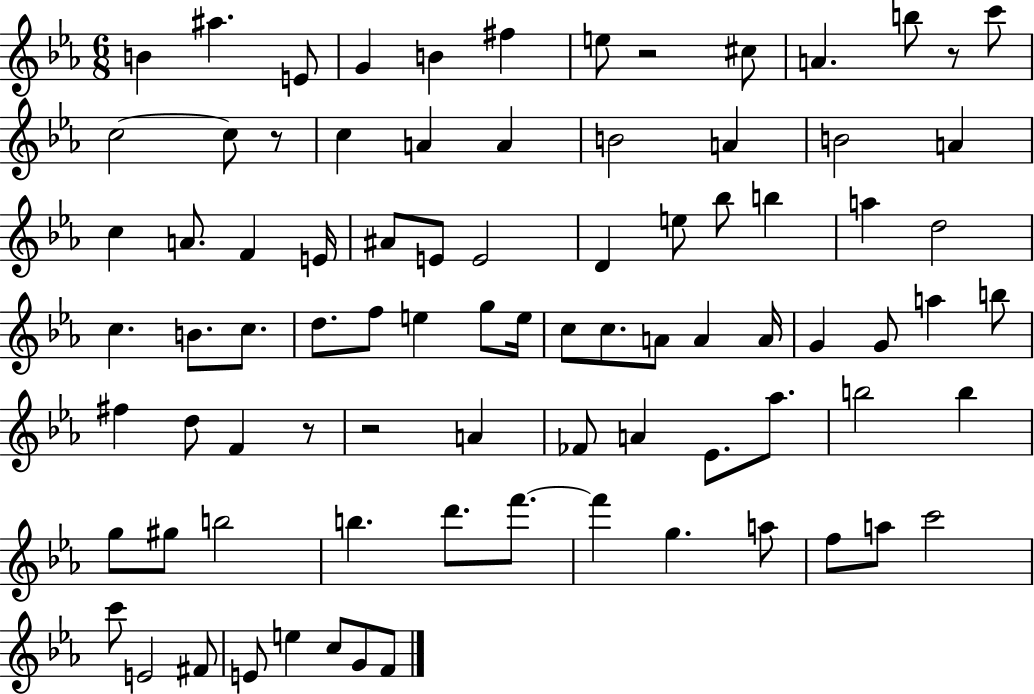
B4/q A#5/q. E4/e G4/q B4/q F#5/q E5/e R/h C#5/e A4/q. B5/e R/e C6/e C5/h C5/e R/e C5/q A4/q A4/q B4/h A4/q B4/h A4/q C5/q A4/e. F4/q E4/s A#4/e E4/e E4/h D4/q E5/e Bb5/e B5/q A5/q D5/h C5/q. B4/e. C5/e. D5/e. F5/e E5/q G5/e E5/s C5/e C5/e. A4/e A4/q A4/s G4/q G4/e A5/q B5/e F#5/q D5/e F4/q R/e R/h A4/q Fb4/e A4/q Eb4/e. Ab5/e. B5/h B5/q G5/e G#5/e B5/h B5/q. D6/e. F6/e. F6/q G5/q. A5/e F5/e A5/e C6/h C6/e E4/h F#4/e E4/e E5/q C5/e G4/e F4/e